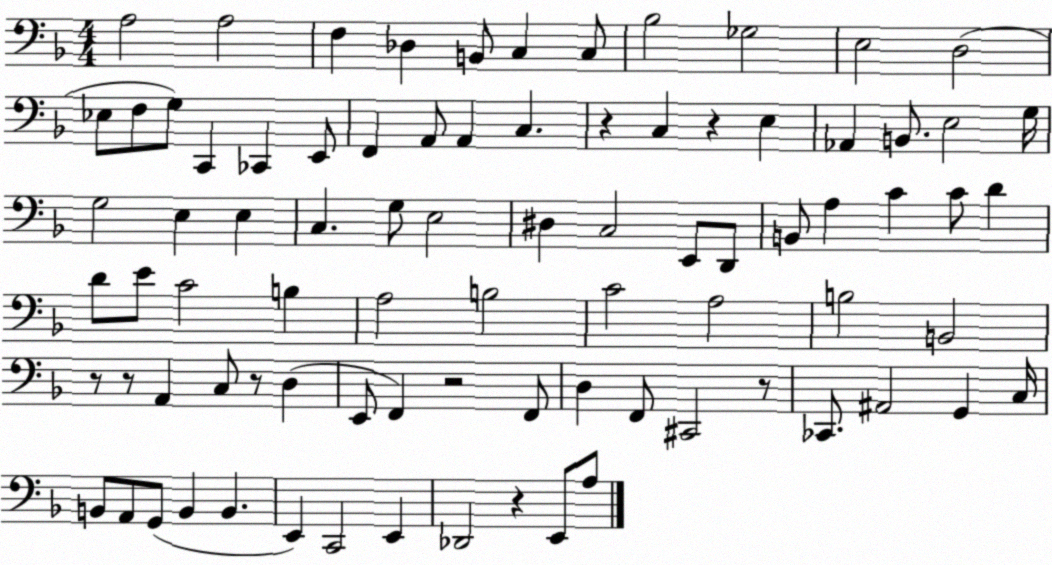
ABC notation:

X:1
T:
M:4/4
L:1/8
K:F clef=bass
A,4 A,4 | F,2 _D,2 =B,, C,2 C, | B,4 _G,4 | E,4 (D,4 |
_E, F, G,) C,,2 _C,,2 =E,, | F,,2 A,, A,,2 C,3 | z2 C,2 z2 E,2 | _A,,2 =B,,3/2 E,4 G,/2 |
G,4 E,2 E,2 | C,3 G, E,4 | ^D,2 C,4 E,, =D,, | =B,, A,2 C2 C D2 |
D E C4 =B,2 | A,4 =B,4 | C4 A,4 | =B,4 =B,,4 |
z z A,,2 C, z (D,2 | E,, F,,2) z4 F,, | D,2 F,, ^C,,4 z | _C,,3/2 ^A,,4 G,,2 =C,/2 |
=B,, A,, (G,, =B,,2 =B,,3 | E,,2) C,,4 E,,2 | _D,,4 z2 E,, A, |]